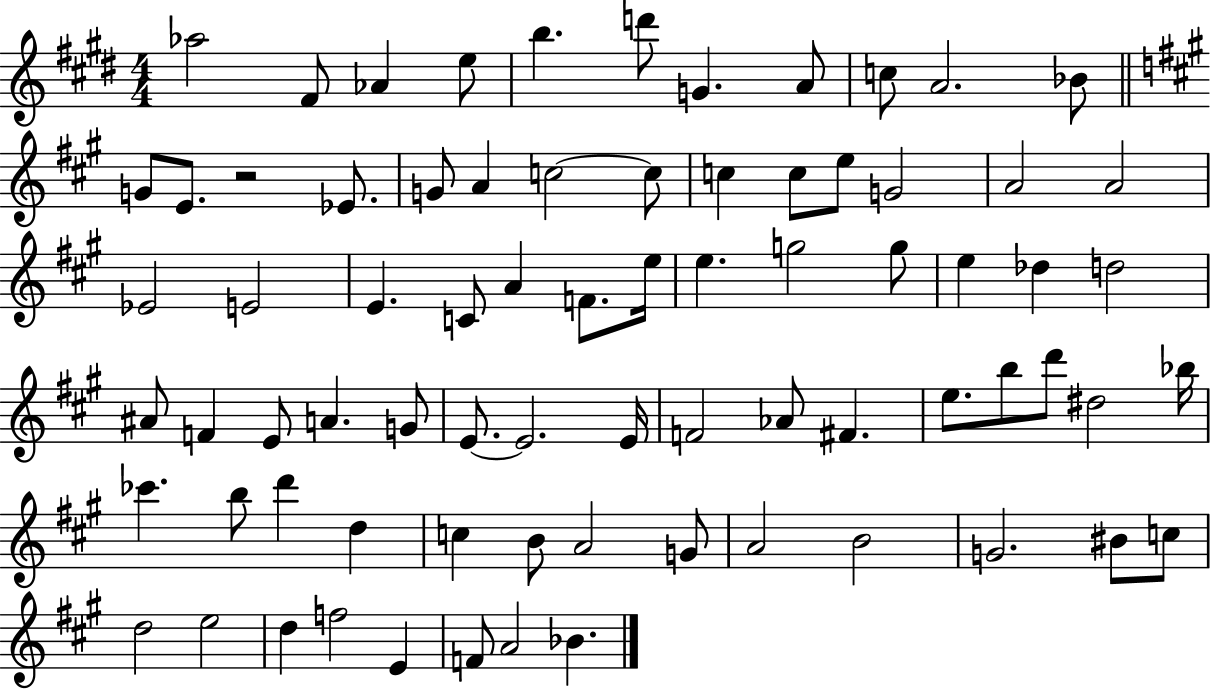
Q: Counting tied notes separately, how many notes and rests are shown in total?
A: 75